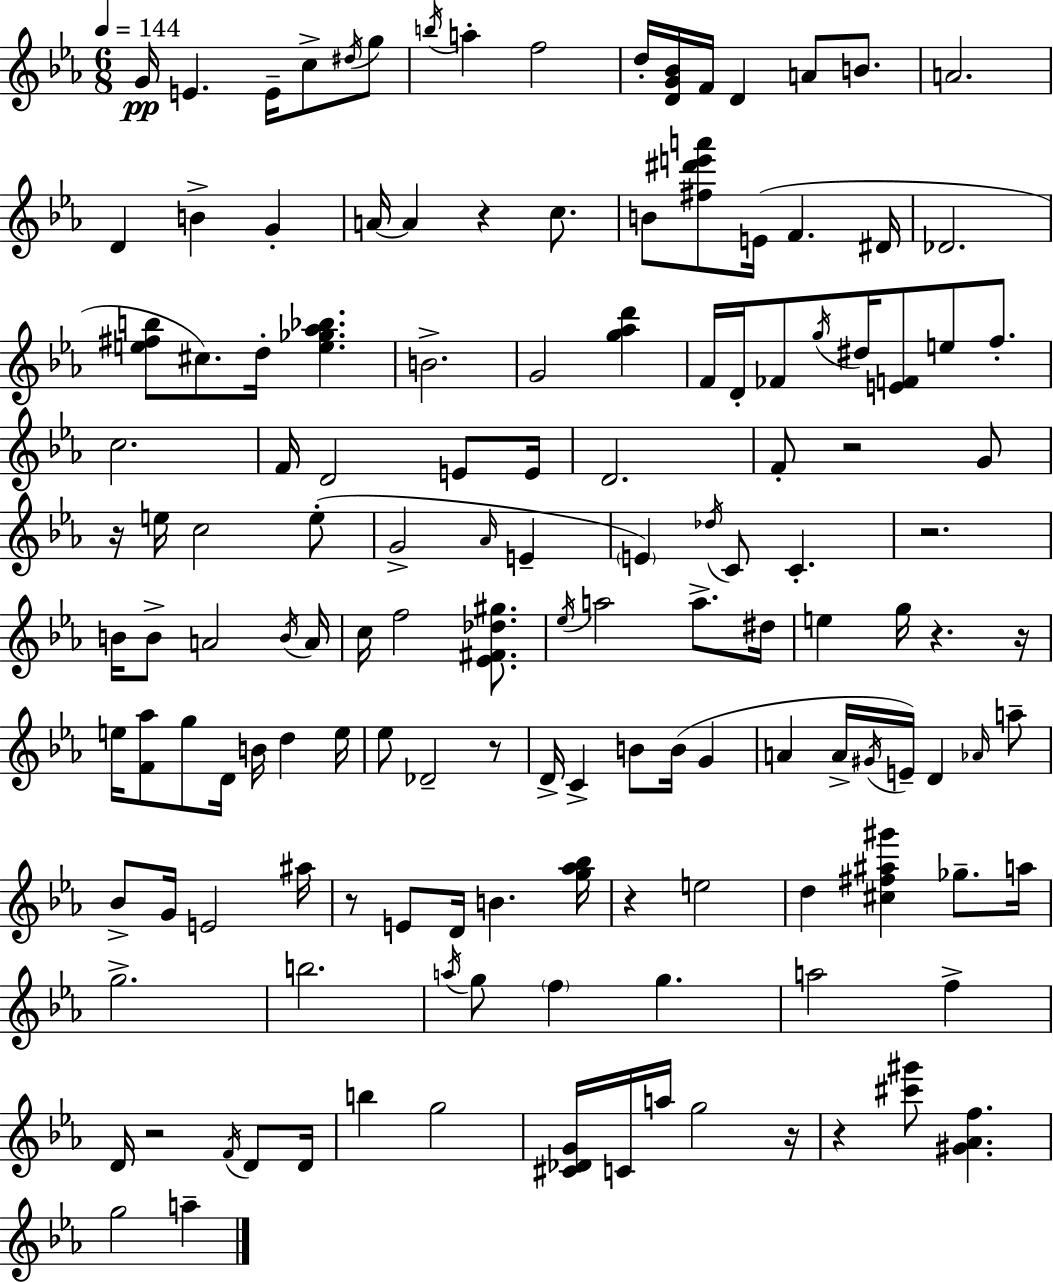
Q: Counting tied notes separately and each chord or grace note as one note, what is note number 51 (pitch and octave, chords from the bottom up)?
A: G4